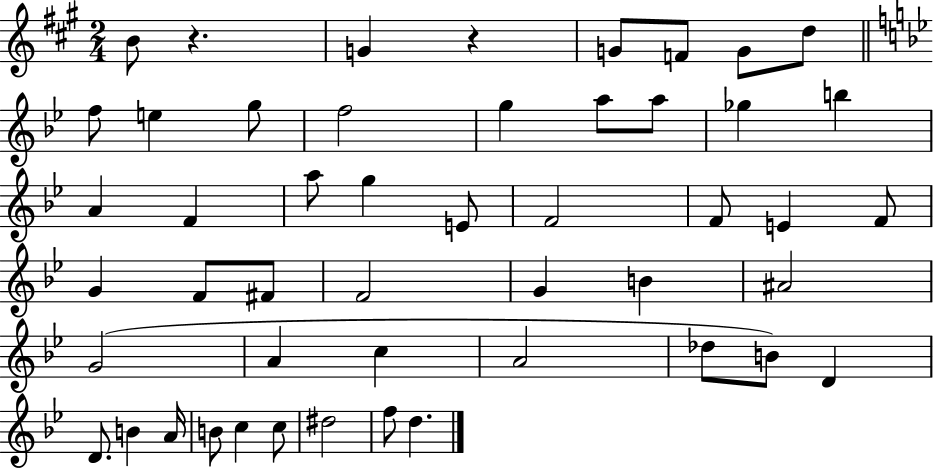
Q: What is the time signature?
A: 2/4